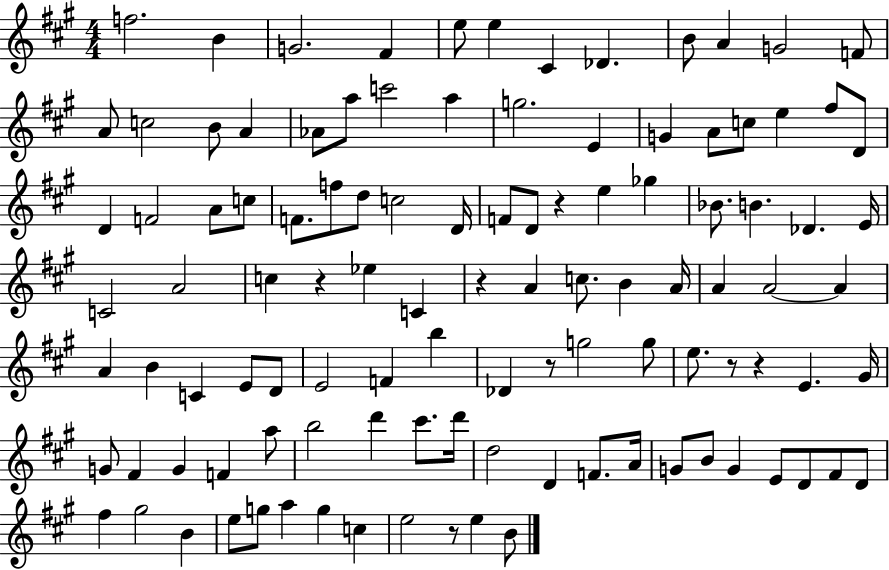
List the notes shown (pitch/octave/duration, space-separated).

F5/h. B4/q G4/h. F#4/q E5/e E5/q C#4/q Db4/q. B4/e A4/q G4/h F4/e A4/e C5/h B4/e A4/q Ab4/e A5/e C6/h A5/q G5/h. E4/q G4/q A4/e C5/e E5/q F#5/e D4/e D4/q F4/h A4/e C5/e F4/e. F5/e D5/e C5/h D4/s F4/e D4/e R/q E5/q Gb5/q Bb4/e. B4/q. Db4/q. E4/s C4/h A4/h C5/q R/q Eb5/q C4/q R/q A4/q C5/e. B4/q A4/s A4/q A4/h A4/q A4/q B4/q C4/q E4/e D4/e E4/h F4/q B5/q Db4/q R/e G5/h G5/e E5/e. R/e R/q E4/q. G#4/s G4/e F#4/q G4/q F4/q A5/e B5/h D6/q C#6/e. D6/s D5/h D4/q F4/e. A4/s G4/e B4/e G4/q E4/e D4/e F#4/e D4/e F#5/q G#5/h B4/q E5/e G5/e A5/q G5/q C5/q E5/h R/e E5/q B4/e